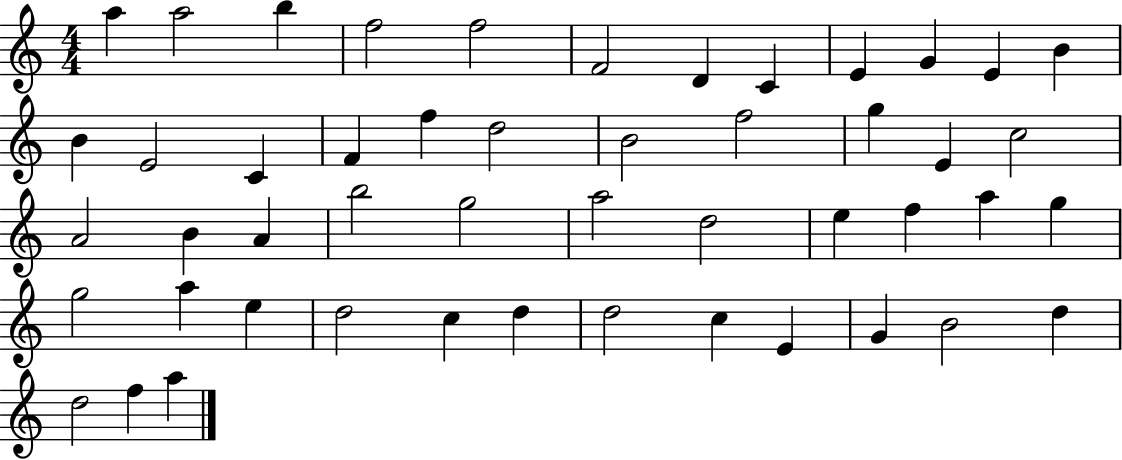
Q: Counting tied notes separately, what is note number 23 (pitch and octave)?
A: C5